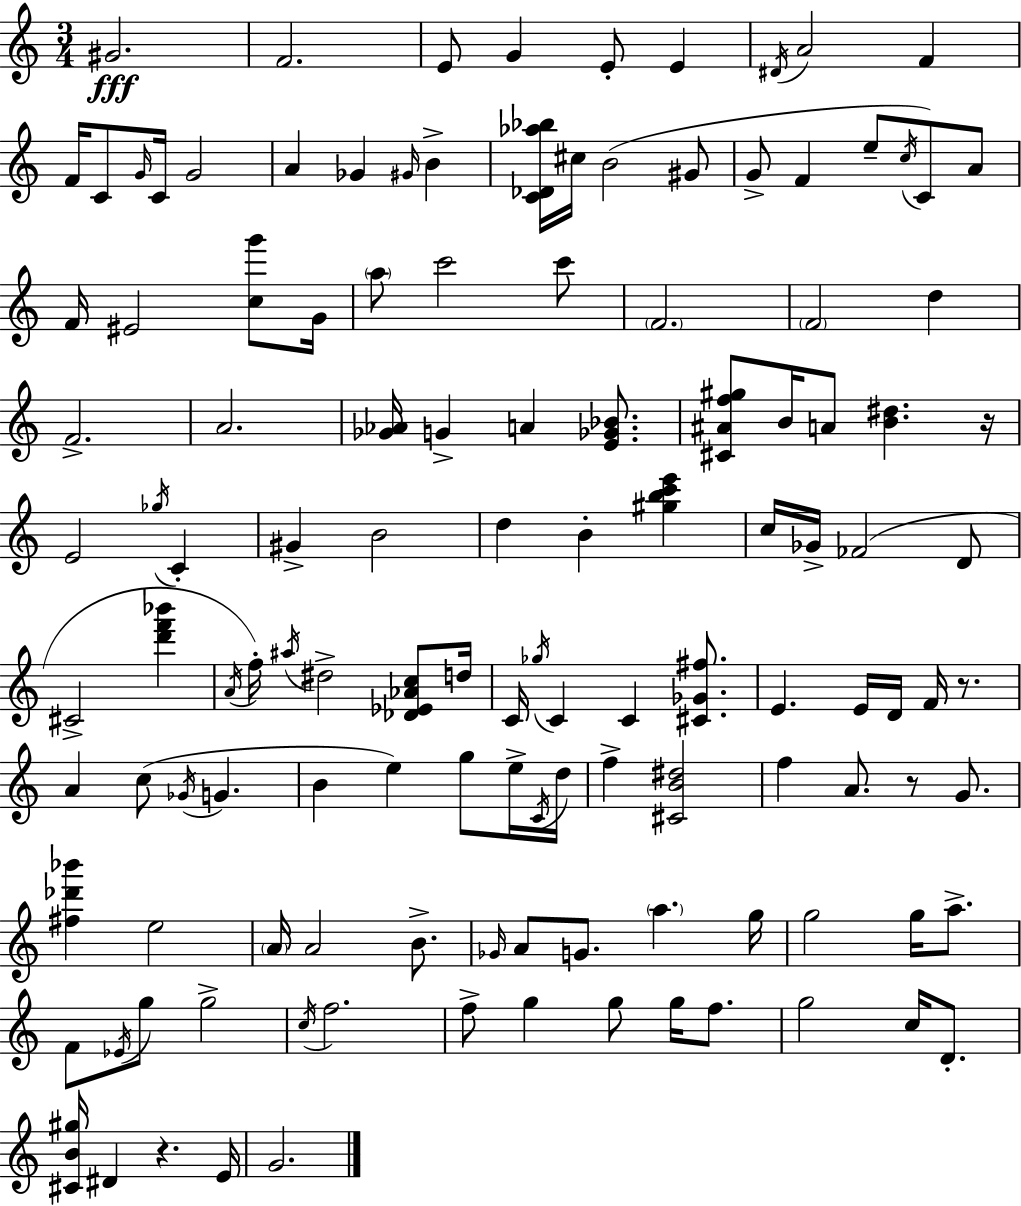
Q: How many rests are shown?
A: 4